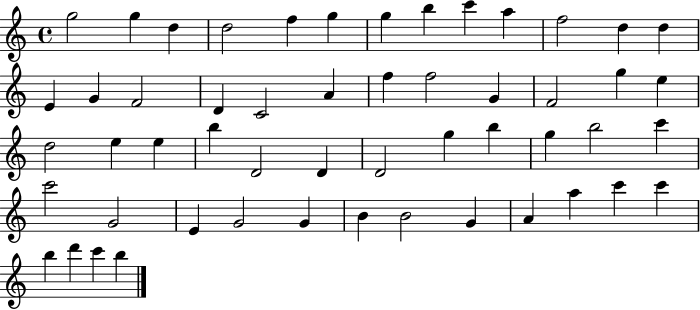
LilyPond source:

{
  \clef treble
  \time 4/4
  \defaultTimeSignature
  \key c \major
  g''2 g''4 d''4 | d''2 f''4 g''4 | g''4 b''4 c'''4 a''4 | f''2 d''4 d''4 | \break e'4 g'4 f'2 | d'4 c'2 a'4 | f''4 f''2 g'4 | f'2 g''4 e''4 | \break d''2 e''4 e''4 | b''4 d'2 d'4 | d'2 g''4 b''4 | g''4 b''2 c'''4 | \break c'''2 g'2 | e'4 g'2 g'4 | b'4 b'2 g'4 | a'4 a''4 c'''4 c'''4 | \break b''4 d'''4 c'''4 b''4 | \bar "|."
}